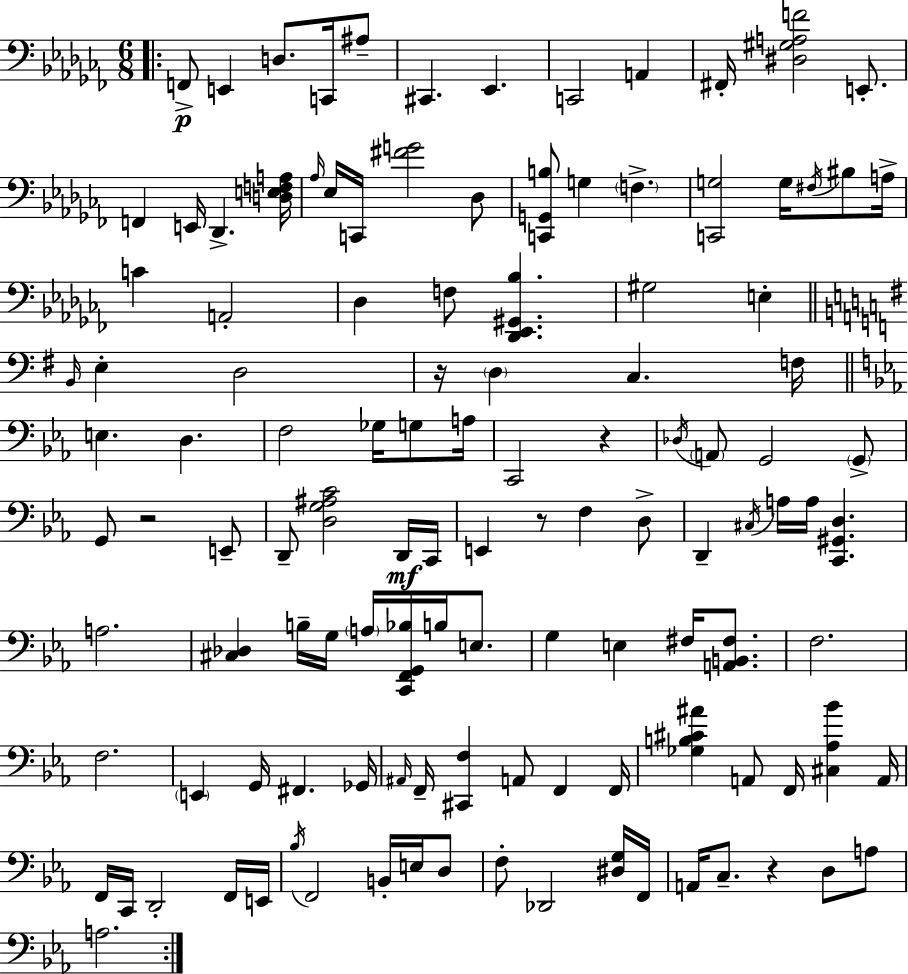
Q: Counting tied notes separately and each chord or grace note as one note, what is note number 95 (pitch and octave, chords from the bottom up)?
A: [C#3,Ab3,Bb4]